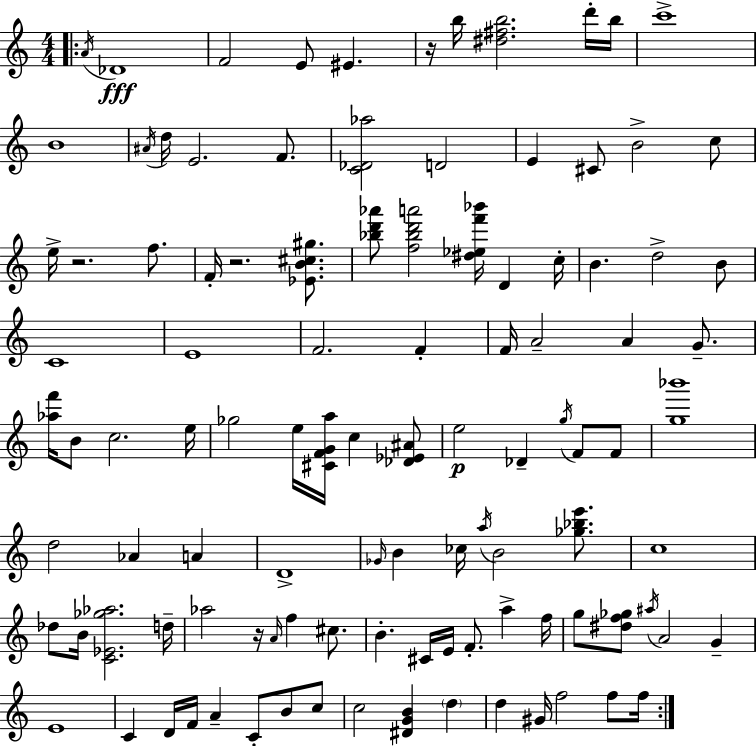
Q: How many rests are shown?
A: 4